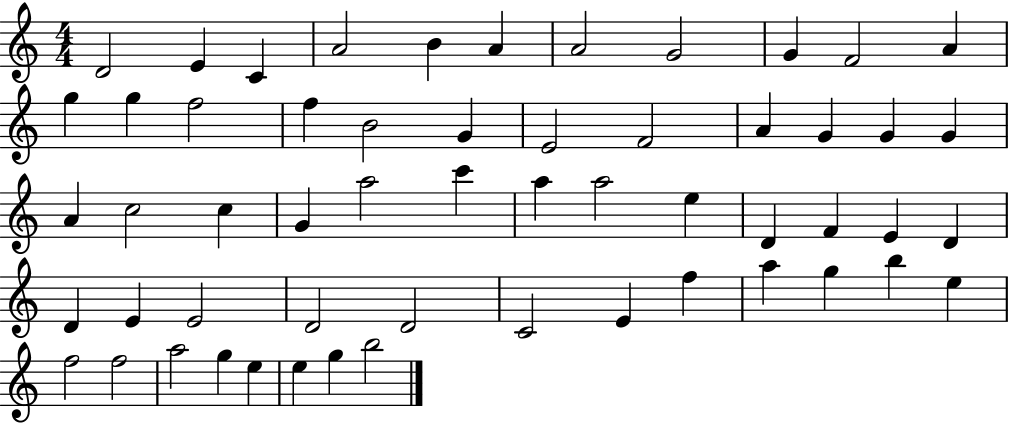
{
  \clef treble
  \numericTimeSignature
  \time 4/4
  \key c \major
  d'2 e'4 c'4 | a'2 b'4 a'4 | a'2 g'2 | g'4 f'2 a'4 | \break g''4 g''4 f''2 | f''4 b'2 g'4 | e'2 f'2 | a'4 g'4 g'4 g'4 | \break a'4 c''2 c''4 | g'4 a''2 c'''4 | a''4 a''2 e''4 | d'4 f'4 e'4 d'4 | \break d'4 e'4 e'2 | d'2 d'2 | c'2 e'4 f''4 | a''4 g''4 b''4 e''4 | \break f''2 f''2 | a''2 g''4 e''4 | e''4 g''4 b''2 | \bar "|."
}